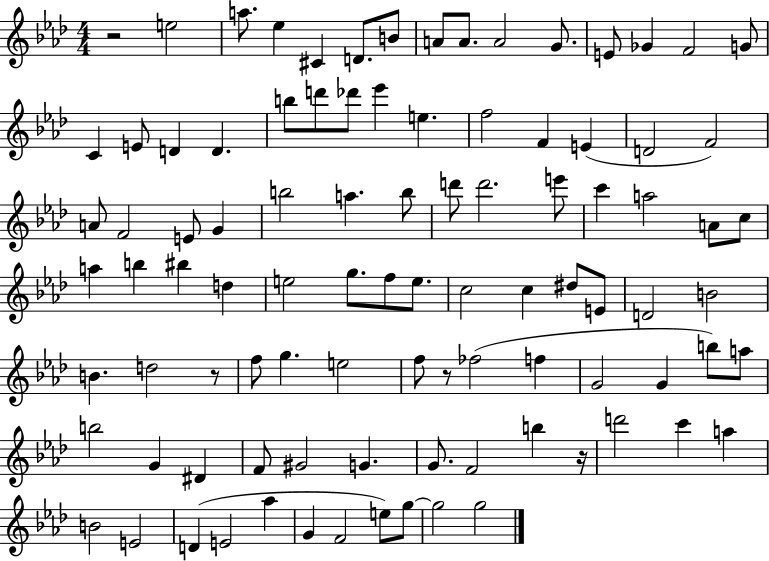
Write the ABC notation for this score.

X:1
T:
M:4/4
L:1/8
K:Ab
z4 =e4 | =a3/2 e2 ^C2 =D3/2 =B | =A =A3/2 =A4 G3/2 | =E _G2 F4 =G |
C2 =E =D2 =D3 | =b =d' _d' e'2 =e3 | f4 F2 (=E2 | =D4 F4) |
=A F4 =E G2 | =b4 =a3 =b | =d' =d'6 =e' | c'2 =a4 =A c |
=a2 =b2 ^b2 =d2 | =e4 g3/2 f =e3/2 | c4 c2 ^d =E | =D4 =B4 |
=B3 =d4 z | f g3 =e4 | f z (_f4 =f2 | G4 G2 =b) =a |
=b4 G2 ^D2 | F ^G4 =G3 | G3/2 F4 =b2 z/2 | =d'4 c'2 =a2 |
=B4 =E4 | (=D2 =E4 a2 | G2 F4 =e) g- | g4 g4 |]